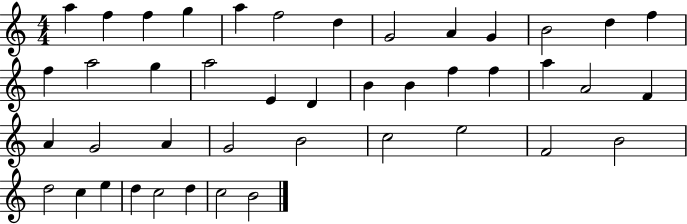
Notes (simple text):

A5/q F5/q F5/q G5/q A5/q F5/h D5/q G4/h A4/q G4/q B4/h D5/q F5/q F5/q A5/h G5/q A5/h E4/q D4/q B4/q B4/q F5/q F5/q A5/q A4/h F4/q A4/q G4/h A4/q G4/h B4/h C5/h E5/h F4/h B4/h D5/h C5/q E5/q D5/q C5/h D5/q C5/h B4/h